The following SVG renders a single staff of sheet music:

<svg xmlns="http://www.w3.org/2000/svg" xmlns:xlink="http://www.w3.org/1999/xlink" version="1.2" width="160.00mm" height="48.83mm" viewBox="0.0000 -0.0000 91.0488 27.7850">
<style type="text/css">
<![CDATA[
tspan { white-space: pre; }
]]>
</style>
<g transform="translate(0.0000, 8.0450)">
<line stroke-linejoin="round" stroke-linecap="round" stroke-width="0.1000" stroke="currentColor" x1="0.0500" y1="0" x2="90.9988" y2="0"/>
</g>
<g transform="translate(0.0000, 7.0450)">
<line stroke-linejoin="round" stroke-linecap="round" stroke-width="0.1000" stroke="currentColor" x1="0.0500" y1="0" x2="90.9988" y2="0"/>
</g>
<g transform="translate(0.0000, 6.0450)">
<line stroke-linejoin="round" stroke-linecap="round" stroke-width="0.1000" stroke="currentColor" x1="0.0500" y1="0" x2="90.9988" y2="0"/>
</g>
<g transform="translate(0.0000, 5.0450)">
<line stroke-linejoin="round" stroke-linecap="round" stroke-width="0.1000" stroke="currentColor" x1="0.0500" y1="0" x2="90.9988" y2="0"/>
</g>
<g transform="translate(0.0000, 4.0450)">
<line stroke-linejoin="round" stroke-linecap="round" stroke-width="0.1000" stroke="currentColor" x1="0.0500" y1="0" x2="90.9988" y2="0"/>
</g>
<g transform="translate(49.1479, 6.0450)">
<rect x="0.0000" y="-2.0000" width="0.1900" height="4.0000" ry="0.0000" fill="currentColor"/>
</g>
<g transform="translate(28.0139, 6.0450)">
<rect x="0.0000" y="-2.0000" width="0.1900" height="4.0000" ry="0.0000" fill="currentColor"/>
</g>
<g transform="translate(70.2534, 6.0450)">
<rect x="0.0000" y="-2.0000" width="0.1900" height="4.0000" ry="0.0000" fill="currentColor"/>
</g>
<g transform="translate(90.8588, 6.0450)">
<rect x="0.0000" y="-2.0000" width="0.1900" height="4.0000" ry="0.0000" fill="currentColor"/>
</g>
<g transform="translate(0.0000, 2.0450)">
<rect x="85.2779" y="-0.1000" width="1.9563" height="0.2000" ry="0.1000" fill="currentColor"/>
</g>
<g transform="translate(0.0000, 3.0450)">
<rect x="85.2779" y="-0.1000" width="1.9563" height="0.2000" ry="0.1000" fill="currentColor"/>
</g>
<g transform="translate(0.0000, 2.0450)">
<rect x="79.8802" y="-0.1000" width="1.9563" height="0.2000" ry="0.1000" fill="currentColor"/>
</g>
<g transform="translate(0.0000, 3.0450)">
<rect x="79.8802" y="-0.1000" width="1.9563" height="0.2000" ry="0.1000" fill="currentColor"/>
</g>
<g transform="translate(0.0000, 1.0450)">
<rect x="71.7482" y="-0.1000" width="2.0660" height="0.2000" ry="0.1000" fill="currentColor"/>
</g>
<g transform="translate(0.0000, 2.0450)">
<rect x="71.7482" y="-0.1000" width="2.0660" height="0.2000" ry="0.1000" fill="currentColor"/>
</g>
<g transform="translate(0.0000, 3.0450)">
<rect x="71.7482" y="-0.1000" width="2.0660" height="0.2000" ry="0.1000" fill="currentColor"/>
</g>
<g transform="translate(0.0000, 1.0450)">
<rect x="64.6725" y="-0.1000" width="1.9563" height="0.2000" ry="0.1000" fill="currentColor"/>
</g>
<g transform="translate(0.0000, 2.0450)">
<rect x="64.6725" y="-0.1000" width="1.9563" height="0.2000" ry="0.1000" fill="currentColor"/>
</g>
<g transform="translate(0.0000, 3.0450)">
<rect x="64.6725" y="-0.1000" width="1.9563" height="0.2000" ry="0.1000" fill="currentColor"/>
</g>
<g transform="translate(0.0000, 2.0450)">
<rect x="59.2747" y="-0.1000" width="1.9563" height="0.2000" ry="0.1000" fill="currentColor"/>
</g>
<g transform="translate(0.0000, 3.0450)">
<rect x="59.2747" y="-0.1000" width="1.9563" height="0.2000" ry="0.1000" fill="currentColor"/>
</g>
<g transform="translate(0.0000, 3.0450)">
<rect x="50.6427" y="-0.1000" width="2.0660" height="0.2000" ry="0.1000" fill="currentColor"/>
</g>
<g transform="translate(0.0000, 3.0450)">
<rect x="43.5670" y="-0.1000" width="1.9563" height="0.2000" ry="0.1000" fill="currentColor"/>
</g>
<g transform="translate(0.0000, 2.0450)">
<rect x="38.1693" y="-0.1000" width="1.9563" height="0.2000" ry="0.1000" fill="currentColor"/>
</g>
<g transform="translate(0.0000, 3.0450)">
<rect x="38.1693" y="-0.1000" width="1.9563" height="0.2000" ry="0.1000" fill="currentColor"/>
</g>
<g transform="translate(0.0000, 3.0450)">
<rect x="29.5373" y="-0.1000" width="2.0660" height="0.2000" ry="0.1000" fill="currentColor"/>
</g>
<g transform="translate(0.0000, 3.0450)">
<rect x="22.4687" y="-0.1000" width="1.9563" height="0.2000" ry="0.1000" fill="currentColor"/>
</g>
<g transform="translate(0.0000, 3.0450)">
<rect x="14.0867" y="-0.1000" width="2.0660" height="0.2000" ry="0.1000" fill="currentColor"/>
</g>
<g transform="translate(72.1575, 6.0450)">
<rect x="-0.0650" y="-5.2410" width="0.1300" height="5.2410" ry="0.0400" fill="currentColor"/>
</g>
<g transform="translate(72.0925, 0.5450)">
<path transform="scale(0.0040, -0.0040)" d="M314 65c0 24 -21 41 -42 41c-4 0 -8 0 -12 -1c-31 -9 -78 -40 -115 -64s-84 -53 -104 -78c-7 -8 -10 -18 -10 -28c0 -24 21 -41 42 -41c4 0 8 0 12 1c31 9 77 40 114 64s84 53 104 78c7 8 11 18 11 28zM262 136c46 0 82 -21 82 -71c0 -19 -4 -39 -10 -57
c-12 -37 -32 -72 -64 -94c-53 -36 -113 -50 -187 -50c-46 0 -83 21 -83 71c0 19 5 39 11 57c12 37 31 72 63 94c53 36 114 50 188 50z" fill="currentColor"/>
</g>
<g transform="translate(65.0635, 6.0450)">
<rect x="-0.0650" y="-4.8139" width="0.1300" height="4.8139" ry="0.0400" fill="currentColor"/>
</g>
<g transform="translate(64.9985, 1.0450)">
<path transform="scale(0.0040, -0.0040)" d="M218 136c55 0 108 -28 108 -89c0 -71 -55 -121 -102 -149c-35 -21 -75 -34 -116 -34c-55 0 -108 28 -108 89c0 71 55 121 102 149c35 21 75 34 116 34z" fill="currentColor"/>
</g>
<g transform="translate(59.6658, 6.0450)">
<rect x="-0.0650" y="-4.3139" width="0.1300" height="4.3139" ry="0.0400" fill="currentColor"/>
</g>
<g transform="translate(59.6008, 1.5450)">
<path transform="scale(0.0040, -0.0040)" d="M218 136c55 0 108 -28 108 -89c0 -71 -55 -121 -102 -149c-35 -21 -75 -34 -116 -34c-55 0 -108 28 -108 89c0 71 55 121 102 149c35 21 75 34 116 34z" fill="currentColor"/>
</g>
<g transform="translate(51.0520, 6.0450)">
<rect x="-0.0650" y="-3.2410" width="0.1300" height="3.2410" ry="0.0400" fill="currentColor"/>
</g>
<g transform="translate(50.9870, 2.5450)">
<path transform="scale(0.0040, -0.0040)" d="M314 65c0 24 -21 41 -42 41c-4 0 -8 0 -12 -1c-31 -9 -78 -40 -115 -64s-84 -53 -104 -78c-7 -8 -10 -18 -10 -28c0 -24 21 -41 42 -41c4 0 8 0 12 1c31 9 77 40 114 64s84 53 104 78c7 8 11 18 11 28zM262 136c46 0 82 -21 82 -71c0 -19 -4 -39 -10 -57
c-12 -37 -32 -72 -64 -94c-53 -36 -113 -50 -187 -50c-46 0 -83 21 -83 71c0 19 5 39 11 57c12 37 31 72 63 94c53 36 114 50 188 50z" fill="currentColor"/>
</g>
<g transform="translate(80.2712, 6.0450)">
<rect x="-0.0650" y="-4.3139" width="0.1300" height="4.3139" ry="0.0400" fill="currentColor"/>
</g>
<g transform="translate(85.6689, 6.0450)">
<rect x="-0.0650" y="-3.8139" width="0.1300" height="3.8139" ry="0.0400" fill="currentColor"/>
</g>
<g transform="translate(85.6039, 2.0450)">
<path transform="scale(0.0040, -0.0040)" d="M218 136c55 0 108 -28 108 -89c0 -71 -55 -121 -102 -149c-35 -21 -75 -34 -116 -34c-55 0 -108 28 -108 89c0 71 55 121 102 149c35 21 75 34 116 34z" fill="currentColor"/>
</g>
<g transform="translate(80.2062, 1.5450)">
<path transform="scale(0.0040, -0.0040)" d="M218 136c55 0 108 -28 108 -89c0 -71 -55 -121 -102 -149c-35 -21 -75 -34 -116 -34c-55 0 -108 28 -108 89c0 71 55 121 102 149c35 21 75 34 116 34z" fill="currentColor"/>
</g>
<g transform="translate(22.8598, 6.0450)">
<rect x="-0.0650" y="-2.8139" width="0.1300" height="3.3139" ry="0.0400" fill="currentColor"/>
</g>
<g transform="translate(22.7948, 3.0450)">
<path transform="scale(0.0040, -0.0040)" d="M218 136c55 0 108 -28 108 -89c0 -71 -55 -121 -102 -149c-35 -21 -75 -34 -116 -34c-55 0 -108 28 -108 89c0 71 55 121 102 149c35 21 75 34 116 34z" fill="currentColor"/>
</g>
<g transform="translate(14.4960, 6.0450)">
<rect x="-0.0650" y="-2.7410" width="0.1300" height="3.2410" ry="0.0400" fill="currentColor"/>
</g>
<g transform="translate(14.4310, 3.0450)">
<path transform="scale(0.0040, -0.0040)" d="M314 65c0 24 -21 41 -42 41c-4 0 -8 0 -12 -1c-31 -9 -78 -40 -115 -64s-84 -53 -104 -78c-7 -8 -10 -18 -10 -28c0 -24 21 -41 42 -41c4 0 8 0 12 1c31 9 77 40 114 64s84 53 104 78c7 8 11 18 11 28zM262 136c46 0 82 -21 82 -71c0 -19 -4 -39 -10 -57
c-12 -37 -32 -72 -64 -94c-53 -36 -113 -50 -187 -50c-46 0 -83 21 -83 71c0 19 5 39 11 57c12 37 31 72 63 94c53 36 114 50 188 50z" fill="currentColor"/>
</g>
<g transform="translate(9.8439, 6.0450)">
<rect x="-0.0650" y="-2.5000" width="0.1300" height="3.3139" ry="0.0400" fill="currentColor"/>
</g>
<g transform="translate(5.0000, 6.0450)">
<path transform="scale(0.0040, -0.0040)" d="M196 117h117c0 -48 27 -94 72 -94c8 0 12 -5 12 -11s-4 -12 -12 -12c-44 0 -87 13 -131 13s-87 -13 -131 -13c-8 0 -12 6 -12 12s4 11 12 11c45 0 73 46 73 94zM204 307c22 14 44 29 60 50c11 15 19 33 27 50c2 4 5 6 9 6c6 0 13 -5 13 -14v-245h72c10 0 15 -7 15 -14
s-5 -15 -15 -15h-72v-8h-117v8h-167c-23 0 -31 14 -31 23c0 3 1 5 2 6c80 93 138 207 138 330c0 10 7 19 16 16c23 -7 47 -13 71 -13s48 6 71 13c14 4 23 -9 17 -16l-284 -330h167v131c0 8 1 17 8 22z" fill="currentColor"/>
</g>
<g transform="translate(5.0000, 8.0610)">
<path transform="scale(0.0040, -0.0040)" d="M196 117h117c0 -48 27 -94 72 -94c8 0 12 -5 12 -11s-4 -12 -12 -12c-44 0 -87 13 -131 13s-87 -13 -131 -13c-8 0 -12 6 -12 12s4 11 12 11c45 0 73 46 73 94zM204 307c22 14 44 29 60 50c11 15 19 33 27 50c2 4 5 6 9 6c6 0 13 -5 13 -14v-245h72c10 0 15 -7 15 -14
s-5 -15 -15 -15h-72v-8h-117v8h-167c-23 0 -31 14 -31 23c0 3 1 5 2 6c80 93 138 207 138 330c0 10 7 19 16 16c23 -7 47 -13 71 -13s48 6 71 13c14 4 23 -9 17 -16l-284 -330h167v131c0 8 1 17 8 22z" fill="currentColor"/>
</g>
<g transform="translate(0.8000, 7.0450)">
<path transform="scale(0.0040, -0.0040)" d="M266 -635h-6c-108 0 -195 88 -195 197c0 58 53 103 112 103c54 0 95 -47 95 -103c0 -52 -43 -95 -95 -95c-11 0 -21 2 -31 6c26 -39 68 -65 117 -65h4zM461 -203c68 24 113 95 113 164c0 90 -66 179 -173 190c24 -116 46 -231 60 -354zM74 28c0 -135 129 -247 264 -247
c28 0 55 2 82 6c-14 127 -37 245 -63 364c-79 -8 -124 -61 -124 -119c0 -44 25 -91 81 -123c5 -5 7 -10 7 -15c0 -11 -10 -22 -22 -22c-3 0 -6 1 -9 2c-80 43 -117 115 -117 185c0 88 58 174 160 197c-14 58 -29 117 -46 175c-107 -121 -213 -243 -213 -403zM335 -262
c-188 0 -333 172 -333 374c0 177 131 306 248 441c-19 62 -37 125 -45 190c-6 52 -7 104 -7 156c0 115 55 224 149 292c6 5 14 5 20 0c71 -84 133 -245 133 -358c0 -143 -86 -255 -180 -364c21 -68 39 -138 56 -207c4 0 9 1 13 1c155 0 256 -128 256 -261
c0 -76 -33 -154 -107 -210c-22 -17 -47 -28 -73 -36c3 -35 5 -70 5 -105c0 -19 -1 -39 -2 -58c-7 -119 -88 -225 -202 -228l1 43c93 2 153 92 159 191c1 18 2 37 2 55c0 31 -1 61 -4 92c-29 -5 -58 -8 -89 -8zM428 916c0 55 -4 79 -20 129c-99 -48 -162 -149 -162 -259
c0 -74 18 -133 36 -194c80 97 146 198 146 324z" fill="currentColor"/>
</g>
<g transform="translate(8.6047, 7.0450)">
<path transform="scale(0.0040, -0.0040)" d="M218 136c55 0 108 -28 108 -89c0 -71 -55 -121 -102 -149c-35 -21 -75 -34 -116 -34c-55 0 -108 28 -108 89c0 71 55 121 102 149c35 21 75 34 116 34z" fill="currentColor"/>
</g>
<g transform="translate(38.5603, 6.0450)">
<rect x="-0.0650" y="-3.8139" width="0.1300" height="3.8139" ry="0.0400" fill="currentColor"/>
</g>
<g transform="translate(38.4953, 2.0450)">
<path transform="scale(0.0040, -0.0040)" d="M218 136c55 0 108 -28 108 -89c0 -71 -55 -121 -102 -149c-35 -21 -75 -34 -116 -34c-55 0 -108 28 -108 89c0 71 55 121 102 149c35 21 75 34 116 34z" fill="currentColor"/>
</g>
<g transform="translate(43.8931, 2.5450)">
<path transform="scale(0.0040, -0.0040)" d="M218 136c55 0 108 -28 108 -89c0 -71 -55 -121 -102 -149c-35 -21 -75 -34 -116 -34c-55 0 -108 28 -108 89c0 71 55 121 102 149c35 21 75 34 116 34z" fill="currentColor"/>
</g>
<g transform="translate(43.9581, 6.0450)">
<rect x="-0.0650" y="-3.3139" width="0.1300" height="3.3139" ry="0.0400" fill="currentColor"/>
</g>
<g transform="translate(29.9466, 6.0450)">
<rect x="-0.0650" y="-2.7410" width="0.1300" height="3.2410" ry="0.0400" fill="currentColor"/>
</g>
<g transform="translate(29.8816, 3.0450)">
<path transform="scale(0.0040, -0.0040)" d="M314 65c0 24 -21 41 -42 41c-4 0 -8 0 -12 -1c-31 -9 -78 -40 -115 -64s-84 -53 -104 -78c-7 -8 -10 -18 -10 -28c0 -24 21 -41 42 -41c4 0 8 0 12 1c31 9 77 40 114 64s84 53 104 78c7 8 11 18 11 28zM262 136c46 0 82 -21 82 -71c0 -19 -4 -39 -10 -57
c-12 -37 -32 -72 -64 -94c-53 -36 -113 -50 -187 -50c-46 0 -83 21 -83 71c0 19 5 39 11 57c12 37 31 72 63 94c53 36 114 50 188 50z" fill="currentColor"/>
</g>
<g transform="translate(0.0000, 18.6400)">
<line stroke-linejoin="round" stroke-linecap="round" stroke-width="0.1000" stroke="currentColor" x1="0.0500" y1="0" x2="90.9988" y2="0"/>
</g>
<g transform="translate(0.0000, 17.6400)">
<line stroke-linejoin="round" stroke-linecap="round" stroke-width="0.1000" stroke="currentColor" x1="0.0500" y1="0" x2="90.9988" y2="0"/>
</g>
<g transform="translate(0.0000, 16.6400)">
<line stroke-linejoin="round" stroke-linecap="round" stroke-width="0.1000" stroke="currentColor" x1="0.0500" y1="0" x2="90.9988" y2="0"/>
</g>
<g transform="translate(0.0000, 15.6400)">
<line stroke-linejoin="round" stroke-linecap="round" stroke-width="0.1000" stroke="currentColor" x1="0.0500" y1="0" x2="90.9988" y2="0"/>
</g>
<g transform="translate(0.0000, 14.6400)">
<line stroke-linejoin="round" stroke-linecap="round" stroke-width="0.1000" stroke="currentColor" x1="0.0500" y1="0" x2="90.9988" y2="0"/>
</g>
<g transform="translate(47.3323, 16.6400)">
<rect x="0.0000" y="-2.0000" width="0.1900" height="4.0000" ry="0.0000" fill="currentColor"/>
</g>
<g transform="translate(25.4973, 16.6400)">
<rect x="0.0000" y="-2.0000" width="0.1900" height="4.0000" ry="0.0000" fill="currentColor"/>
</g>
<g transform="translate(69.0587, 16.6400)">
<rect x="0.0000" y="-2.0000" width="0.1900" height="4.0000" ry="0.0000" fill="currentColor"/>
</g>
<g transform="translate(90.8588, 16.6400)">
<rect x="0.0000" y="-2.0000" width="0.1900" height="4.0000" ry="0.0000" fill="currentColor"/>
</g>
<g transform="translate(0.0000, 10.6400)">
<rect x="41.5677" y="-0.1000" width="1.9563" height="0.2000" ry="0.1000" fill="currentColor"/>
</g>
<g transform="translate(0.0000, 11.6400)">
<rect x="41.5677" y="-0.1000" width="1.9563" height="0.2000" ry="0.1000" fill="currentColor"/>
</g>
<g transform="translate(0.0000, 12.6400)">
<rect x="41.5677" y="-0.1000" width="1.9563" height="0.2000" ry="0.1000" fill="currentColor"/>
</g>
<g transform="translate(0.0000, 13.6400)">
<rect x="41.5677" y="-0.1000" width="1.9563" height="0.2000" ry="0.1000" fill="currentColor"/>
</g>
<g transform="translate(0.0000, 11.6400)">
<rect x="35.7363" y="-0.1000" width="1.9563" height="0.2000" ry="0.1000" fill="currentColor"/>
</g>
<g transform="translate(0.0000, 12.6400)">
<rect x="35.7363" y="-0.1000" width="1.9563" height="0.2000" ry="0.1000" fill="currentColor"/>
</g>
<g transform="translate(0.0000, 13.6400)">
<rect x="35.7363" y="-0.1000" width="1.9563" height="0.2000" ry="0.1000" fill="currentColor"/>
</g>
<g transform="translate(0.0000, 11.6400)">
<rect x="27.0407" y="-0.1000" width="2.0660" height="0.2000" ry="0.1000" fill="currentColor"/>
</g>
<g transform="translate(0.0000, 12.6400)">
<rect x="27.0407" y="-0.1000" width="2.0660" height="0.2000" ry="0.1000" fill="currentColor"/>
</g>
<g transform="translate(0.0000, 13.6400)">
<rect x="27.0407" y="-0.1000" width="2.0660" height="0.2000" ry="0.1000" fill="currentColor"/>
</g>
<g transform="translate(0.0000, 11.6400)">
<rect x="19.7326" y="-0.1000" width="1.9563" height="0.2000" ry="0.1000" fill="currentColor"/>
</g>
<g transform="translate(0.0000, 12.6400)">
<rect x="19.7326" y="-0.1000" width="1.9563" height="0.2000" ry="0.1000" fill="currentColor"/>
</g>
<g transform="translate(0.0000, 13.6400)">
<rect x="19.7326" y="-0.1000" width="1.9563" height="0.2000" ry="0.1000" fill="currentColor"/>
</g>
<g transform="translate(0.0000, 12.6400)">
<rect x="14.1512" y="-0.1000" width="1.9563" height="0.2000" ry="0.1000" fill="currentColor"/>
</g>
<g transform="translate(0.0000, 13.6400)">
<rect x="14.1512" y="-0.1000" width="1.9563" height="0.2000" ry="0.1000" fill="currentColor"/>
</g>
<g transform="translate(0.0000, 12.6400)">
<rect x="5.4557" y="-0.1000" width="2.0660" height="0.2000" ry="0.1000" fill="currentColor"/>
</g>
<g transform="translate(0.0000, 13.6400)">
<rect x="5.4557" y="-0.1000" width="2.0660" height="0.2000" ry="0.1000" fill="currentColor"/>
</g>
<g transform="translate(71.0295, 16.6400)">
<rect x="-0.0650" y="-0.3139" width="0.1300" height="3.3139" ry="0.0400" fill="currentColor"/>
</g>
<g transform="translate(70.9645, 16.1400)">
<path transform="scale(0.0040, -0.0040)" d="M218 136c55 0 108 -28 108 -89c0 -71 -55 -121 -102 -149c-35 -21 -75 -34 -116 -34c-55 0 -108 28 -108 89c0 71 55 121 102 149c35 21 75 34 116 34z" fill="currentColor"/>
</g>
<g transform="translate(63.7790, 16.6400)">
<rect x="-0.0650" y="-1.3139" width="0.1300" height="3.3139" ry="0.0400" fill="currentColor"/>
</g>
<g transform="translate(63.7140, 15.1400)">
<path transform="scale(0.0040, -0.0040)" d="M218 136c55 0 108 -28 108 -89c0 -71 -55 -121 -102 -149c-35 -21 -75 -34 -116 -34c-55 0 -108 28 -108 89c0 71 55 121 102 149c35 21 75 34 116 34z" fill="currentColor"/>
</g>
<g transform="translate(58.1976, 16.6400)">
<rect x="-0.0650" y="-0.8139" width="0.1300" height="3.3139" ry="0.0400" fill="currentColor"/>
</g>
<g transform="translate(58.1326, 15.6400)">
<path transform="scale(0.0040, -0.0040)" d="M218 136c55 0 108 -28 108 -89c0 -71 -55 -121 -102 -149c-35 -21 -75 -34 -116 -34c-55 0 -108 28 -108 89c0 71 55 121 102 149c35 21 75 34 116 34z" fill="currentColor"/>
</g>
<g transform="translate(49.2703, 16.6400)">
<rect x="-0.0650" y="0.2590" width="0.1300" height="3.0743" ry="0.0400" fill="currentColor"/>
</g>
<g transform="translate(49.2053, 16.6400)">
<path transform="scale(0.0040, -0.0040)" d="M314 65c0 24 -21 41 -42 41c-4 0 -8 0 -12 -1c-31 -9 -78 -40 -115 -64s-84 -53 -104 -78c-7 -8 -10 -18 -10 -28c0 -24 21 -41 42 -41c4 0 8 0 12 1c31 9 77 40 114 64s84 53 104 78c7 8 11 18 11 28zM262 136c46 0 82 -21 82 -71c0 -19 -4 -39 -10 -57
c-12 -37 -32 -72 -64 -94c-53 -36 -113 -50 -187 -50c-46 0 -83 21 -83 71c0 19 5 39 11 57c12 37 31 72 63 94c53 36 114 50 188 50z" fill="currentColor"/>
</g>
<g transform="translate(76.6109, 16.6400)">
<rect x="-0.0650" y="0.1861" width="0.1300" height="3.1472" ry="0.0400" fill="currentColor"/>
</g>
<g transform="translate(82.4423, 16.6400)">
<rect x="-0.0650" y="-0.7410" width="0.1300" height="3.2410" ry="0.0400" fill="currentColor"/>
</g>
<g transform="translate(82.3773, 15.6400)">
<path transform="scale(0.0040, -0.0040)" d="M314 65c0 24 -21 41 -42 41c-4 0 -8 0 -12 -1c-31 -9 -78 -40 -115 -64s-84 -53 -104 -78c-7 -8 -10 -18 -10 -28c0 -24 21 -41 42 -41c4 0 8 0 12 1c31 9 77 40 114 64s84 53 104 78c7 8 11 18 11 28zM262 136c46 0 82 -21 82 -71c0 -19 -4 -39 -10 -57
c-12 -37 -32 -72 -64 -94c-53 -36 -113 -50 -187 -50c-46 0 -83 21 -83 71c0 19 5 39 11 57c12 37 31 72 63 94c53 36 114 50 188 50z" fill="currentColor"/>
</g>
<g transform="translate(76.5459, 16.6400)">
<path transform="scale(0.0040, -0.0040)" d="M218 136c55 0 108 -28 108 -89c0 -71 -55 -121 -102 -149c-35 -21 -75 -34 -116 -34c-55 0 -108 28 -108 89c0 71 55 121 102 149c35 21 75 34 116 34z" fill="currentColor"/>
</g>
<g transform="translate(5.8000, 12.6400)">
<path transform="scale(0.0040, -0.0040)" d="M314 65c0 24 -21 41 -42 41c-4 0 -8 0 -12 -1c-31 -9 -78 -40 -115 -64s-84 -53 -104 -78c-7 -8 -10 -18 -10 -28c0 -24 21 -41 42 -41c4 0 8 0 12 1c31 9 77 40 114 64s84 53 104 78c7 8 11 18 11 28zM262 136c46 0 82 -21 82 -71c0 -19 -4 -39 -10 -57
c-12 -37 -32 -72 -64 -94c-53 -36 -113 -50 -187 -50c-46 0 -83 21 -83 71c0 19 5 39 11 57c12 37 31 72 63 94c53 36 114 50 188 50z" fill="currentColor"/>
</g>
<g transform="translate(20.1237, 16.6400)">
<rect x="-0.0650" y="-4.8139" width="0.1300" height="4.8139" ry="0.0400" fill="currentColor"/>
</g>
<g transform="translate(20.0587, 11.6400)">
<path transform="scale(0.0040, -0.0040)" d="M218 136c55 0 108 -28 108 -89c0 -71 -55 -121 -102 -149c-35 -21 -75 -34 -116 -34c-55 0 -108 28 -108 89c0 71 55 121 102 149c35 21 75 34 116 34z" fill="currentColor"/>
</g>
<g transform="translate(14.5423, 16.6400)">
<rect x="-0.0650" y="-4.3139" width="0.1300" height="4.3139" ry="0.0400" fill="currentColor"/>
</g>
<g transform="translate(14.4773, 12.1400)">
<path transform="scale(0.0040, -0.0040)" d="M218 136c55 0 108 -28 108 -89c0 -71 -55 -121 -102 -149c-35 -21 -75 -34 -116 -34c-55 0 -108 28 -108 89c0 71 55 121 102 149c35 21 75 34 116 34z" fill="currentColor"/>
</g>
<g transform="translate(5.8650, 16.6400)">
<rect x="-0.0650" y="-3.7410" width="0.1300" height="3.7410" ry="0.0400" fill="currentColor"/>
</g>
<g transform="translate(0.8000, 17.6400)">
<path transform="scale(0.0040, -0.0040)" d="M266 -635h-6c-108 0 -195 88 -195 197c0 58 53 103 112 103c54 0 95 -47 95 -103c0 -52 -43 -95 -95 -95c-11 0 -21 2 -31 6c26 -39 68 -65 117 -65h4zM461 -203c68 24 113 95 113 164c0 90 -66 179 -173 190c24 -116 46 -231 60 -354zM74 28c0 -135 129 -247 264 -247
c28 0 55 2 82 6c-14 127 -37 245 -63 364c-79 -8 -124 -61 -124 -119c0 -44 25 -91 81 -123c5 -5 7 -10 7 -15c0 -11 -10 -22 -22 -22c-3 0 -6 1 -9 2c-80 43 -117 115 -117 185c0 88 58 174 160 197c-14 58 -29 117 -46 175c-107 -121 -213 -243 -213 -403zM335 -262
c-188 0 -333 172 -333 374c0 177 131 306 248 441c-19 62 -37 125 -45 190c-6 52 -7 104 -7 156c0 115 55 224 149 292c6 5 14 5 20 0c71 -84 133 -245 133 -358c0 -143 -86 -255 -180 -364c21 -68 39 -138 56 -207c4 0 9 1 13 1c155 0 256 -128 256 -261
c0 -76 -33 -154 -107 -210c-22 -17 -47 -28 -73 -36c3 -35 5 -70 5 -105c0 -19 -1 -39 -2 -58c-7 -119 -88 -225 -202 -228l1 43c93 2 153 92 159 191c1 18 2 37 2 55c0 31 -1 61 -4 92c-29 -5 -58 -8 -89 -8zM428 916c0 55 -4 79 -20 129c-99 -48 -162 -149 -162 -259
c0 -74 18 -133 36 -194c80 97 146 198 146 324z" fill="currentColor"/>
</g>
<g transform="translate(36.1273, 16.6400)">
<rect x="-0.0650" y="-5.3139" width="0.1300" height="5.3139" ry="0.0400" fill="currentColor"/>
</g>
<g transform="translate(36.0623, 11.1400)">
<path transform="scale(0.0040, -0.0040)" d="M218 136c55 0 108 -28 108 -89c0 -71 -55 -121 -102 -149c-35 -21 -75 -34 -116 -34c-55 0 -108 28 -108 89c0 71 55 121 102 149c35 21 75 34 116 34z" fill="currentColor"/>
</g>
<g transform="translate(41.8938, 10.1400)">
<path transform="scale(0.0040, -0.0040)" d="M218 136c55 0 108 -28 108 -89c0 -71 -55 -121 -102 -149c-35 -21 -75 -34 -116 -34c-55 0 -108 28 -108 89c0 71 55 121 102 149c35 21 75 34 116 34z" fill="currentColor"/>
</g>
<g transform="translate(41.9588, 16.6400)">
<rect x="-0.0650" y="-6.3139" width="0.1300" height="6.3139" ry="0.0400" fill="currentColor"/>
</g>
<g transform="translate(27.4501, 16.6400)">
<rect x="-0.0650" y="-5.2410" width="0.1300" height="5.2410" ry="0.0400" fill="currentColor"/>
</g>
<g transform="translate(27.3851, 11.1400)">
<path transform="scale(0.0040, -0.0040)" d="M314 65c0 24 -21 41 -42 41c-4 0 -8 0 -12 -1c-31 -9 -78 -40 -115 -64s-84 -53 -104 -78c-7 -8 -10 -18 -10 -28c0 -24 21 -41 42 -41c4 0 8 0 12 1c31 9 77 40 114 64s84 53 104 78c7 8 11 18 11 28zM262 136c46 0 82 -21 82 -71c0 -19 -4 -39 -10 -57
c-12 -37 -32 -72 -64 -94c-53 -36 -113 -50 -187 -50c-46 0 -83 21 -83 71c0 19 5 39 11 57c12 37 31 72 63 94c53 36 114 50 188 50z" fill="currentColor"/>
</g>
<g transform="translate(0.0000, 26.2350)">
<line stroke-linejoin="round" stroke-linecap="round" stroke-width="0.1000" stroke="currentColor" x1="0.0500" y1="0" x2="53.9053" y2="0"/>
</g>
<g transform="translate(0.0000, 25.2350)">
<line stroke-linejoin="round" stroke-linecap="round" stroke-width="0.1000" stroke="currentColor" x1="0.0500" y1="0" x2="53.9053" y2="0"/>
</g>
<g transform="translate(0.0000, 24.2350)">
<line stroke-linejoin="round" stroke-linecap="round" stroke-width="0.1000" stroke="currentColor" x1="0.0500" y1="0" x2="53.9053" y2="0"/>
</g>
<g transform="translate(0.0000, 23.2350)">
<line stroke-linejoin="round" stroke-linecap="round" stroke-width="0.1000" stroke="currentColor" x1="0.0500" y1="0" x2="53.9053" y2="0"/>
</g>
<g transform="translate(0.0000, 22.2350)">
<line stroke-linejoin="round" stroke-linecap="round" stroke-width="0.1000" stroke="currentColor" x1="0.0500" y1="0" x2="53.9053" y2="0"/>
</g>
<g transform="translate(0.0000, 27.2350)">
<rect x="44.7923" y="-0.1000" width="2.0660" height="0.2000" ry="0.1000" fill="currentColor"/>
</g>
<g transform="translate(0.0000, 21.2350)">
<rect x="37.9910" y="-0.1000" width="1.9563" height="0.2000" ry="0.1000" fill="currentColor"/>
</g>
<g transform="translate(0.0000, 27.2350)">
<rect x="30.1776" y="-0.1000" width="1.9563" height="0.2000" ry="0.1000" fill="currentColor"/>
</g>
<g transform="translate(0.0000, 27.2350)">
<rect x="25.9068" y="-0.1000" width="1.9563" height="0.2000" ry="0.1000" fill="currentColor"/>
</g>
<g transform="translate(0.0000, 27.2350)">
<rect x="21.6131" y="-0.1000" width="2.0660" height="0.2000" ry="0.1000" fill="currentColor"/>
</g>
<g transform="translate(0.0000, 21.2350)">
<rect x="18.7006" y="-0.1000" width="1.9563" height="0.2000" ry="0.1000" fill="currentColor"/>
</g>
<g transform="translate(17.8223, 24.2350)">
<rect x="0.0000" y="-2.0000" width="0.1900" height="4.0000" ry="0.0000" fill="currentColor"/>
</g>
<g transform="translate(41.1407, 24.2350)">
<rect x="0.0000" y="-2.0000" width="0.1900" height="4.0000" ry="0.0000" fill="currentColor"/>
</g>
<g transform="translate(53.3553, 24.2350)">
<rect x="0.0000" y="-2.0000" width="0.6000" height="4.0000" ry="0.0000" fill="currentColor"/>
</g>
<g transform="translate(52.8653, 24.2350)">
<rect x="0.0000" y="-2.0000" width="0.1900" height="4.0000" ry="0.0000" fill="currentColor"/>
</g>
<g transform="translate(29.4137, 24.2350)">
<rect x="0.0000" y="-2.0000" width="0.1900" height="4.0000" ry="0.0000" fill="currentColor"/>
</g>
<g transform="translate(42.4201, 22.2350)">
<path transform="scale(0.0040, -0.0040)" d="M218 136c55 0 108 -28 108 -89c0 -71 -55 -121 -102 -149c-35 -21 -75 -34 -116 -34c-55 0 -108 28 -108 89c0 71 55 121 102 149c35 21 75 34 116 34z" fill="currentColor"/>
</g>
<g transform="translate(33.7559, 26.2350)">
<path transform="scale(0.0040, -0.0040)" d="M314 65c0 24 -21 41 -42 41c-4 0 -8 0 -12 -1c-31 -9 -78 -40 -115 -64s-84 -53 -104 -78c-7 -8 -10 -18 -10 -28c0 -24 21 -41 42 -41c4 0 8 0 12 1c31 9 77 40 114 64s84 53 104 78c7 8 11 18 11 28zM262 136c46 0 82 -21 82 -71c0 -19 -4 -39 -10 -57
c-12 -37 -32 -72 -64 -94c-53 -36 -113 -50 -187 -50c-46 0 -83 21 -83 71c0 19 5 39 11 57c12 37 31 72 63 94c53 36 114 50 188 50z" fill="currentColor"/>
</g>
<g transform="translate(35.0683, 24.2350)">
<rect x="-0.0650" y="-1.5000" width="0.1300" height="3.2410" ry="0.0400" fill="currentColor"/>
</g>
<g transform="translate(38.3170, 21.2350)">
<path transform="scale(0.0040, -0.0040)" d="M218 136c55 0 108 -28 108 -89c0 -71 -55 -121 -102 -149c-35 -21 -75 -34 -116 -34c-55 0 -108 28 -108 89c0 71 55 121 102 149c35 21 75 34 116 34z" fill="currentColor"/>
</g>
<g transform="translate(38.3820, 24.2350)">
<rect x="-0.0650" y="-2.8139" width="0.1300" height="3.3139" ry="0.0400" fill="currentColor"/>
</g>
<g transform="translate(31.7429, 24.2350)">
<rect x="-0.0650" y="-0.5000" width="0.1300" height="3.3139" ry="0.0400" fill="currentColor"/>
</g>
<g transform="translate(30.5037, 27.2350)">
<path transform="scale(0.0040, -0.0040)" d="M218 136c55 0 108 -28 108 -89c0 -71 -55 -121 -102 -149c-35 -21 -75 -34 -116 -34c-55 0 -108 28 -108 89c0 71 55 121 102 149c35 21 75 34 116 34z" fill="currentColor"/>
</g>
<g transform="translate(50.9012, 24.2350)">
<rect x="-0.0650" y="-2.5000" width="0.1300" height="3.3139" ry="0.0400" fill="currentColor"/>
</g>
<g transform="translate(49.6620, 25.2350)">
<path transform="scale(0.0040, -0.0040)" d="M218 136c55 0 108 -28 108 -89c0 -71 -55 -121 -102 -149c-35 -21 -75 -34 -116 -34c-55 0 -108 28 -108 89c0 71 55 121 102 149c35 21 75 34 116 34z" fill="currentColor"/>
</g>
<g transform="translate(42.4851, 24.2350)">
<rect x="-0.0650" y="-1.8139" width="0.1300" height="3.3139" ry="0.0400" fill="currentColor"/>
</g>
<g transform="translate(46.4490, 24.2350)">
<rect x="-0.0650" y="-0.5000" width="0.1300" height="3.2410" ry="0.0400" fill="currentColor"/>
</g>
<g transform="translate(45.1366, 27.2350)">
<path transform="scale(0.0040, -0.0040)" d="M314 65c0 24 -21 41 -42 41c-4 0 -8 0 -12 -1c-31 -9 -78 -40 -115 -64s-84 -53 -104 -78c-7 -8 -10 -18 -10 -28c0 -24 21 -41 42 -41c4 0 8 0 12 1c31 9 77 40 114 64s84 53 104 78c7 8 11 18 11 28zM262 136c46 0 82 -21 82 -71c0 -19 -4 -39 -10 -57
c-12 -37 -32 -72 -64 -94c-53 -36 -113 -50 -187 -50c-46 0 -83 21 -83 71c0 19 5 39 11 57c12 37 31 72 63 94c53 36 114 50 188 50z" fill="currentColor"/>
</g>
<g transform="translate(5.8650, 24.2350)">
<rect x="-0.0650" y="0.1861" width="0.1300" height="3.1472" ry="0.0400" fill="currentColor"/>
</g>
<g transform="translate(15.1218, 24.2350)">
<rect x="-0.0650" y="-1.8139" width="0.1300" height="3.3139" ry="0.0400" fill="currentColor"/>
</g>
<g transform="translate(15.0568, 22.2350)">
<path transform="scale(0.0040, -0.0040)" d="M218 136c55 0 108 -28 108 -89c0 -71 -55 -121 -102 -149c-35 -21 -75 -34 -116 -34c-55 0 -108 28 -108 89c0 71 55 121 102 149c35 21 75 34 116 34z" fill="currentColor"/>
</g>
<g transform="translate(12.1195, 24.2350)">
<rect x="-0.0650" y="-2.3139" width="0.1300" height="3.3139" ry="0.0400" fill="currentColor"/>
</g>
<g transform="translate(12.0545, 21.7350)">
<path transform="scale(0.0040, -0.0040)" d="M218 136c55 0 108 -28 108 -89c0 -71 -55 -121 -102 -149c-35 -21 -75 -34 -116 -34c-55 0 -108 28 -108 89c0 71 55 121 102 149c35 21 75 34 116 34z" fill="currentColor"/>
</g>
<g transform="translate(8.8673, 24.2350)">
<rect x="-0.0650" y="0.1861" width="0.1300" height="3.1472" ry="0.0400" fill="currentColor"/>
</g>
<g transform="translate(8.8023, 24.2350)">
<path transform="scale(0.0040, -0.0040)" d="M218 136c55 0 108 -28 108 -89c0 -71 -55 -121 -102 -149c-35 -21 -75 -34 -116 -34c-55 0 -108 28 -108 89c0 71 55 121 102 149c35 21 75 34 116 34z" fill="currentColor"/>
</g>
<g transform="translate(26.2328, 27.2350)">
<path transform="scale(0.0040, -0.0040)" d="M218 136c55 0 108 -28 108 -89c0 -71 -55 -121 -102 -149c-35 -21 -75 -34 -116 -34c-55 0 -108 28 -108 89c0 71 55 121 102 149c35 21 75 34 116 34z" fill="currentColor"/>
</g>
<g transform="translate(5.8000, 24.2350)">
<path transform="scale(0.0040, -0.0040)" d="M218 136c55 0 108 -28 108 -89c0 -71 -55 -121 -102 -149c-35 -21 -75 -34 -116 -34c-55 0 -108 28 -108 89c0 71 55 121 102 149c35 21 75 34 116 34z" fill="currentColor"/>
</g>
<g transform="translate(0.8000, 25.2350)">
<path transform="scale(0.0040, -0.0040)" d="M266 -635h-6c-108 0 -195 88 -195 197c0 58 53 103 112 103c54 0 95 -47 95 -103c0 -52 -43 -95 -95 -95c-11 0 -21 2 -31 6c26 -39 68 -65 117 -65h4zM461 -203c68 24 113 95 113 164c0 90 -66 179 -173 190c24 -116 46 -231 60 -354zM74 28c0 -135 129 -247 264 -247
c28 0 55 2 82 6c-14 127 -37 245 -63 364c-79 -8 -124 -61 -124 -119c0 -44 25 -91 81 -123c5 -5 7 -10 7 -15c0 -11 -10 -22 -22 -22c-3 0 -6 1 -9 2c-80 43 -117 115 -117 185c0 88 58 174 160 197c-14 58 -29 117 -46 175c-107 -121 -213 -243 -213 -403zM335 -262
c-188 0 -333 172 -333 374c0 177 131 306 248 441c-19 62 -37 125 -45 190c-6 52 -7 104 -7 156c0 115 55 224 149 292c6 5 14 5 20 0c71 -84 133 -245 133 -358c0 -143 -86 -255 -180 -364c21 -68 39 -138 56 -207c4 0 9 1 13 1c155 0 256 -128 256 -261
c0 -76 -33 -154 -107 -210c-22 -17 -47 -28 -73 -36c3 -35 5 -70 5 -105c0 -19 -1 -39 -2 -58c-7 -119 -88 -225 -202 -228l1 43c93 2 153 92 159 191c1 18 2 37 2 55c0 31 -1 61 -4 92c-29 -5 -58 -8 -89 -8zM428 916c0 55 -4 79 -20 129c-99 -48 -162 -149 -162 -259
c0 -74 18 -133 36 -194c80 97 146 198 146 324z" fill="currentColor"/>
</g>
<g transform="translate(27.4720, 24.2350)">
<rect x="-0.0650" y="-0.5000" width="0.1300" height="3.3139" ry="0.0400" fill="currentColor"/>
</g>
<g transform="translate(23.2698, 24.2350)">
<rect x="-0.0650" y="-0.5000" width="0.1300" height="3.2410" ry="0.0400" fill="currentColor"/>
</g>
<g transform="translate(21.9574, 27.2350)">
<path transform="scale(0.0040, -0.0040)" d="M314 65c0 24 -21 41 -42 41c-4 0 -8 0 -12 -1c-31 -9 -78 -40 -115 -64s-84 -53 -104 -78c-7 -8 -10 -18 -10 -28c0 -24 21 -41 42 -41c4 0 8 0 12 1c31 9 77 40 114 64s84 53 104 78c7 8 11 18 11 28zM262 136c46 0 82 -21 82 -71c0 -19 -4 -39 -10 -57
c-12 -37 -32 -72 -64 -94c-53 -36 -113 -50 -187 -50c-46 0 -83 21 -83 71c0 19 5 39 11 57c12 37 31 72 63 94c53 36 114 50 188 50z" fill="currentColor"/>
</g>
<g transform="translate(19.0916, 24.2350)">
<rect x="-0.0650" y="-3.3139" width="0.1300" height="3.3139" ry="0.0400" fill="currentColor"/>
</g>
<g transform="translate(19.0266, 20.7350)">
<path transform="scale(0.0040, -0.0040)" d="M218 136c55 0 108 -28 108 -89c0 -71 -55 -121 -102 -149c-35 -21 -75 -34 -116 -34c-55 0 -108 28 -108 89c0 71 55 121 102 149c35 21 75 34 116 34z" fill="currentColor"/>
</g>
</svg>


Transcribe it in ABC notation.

X:1
T:
M:4/4
L:1/8
K:C
G2 a4 a2 | a4 c'2 b2 | b4 d'2 e'2 | f'4 d'2 c'2 |
c'4 d'2 e'2 | f'4 f'2 a'2 | B4 d2 e2 | c2 B2 d4 |
B2 B2 g2 f2 | b2 C4 C2 | C2 E4 a2 | f2 C4 G2 |]